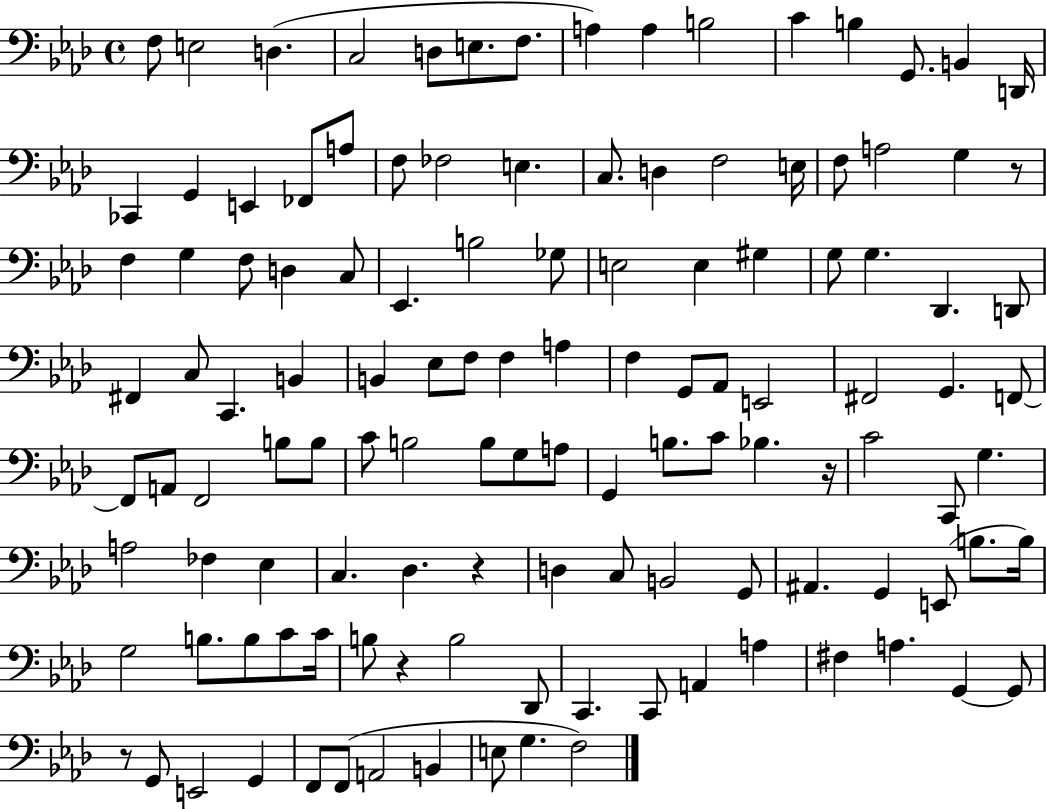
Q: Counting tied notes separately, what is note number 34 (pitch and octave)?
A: D3